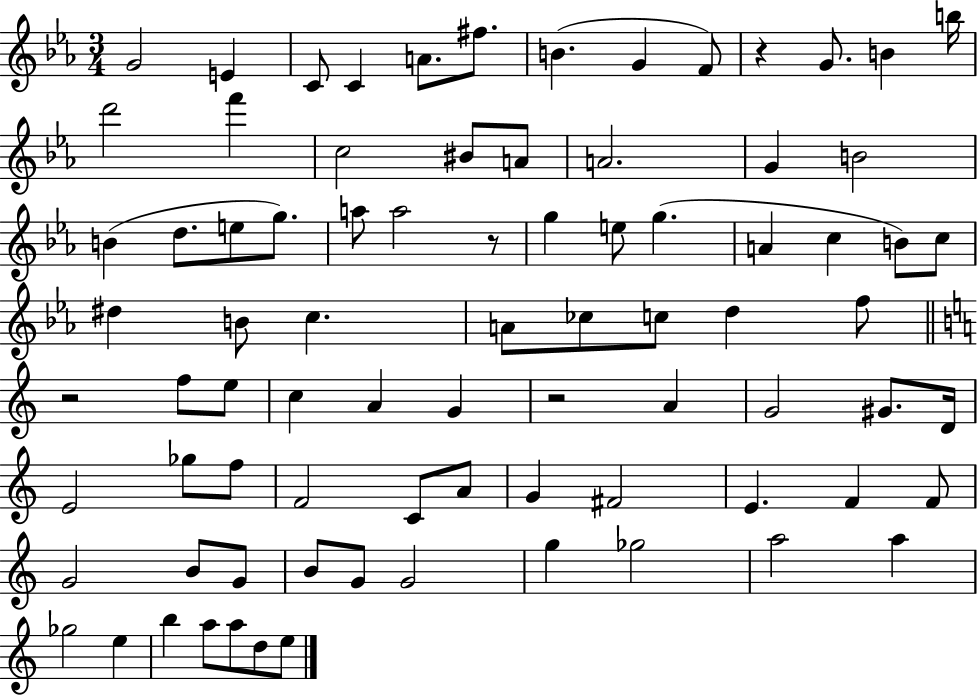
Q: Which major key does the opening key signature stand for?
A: Eb major